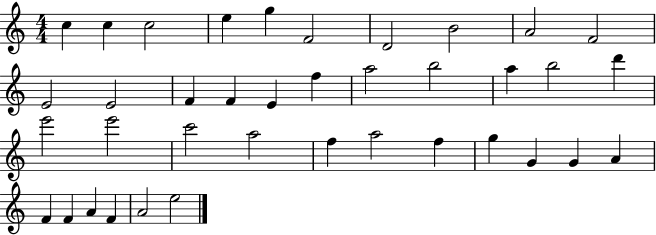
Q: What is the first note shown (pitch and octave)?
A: C5